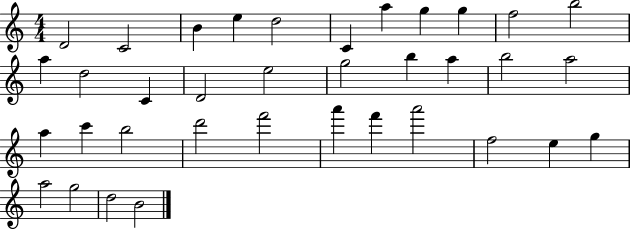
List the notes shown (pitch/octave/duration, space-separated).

D4/h C4/h B4/q E5/q D5/h C4/q A5/q G5/q G5/q F5/h B5/h A5/q D5/h C4/q D4/h E5/h G5/h B5/q A5/q B5/h A5/h A5/q C6/q B5/h D6/h F6/h A6/q F6/q A6/h F5/h E5/q G5/q A5/h G5/h D5/h B4/h